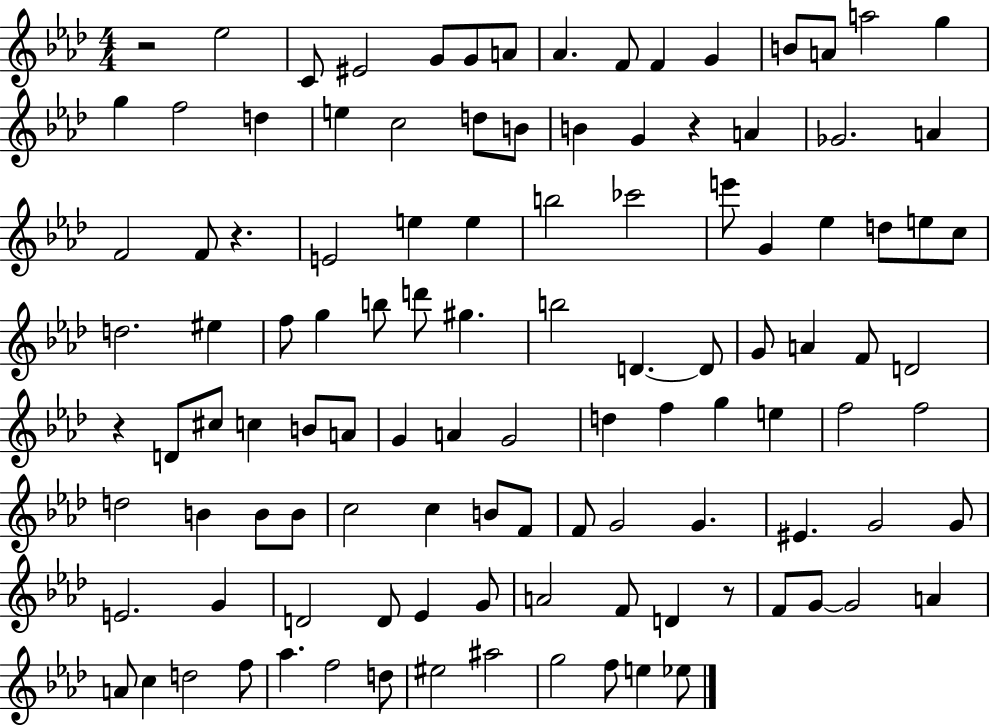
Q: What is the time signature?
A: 4/4